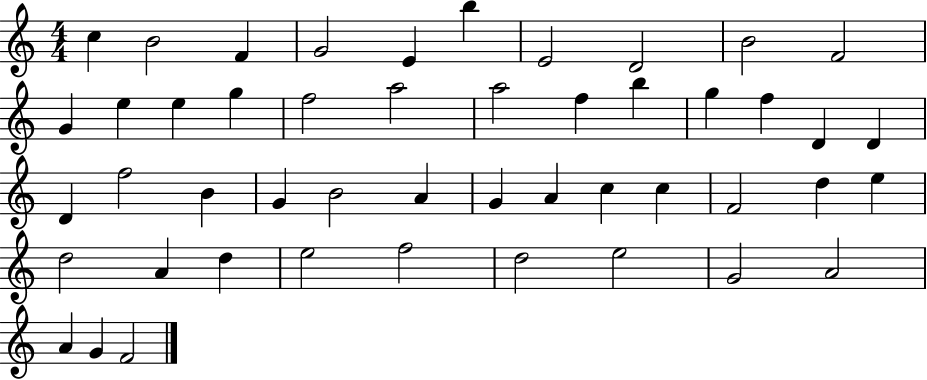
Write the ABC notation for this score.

X:1
T:
M:4/4
L:1/8
K:C
c2 B4 F2 | G4 E2 b2 | E4 D4 | B4 F4 |
G2 e2 e2 g2 | f4 a4 | a4 f2 b2 | g2 f2 D2 D2 |
D2 f4 B2 | G2 B4 A2 | G2 A2 c2 c2 | F4 d2 e2 |
d4 A2 d2 | e4 f4 | d4 e4 | G4 A4 |
A2 G2 F4 |]